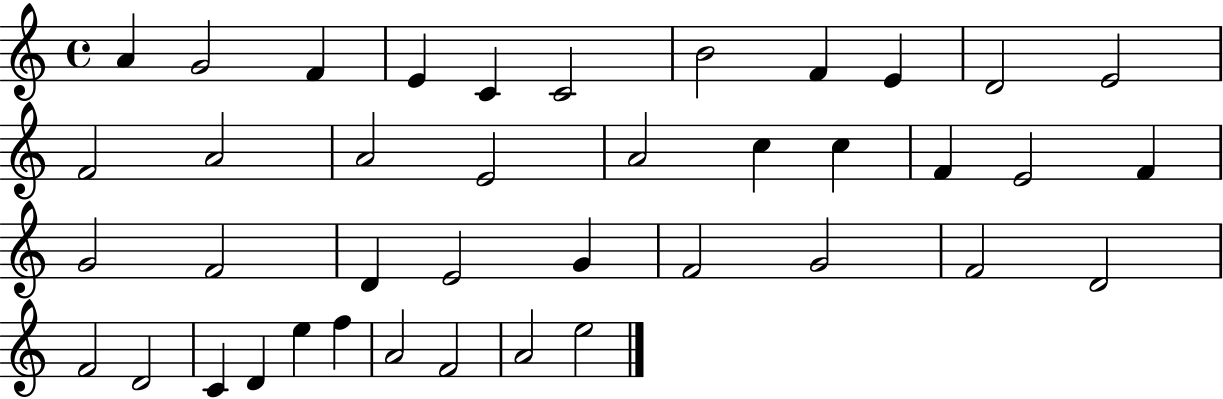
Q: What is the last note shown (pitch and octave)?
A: E5